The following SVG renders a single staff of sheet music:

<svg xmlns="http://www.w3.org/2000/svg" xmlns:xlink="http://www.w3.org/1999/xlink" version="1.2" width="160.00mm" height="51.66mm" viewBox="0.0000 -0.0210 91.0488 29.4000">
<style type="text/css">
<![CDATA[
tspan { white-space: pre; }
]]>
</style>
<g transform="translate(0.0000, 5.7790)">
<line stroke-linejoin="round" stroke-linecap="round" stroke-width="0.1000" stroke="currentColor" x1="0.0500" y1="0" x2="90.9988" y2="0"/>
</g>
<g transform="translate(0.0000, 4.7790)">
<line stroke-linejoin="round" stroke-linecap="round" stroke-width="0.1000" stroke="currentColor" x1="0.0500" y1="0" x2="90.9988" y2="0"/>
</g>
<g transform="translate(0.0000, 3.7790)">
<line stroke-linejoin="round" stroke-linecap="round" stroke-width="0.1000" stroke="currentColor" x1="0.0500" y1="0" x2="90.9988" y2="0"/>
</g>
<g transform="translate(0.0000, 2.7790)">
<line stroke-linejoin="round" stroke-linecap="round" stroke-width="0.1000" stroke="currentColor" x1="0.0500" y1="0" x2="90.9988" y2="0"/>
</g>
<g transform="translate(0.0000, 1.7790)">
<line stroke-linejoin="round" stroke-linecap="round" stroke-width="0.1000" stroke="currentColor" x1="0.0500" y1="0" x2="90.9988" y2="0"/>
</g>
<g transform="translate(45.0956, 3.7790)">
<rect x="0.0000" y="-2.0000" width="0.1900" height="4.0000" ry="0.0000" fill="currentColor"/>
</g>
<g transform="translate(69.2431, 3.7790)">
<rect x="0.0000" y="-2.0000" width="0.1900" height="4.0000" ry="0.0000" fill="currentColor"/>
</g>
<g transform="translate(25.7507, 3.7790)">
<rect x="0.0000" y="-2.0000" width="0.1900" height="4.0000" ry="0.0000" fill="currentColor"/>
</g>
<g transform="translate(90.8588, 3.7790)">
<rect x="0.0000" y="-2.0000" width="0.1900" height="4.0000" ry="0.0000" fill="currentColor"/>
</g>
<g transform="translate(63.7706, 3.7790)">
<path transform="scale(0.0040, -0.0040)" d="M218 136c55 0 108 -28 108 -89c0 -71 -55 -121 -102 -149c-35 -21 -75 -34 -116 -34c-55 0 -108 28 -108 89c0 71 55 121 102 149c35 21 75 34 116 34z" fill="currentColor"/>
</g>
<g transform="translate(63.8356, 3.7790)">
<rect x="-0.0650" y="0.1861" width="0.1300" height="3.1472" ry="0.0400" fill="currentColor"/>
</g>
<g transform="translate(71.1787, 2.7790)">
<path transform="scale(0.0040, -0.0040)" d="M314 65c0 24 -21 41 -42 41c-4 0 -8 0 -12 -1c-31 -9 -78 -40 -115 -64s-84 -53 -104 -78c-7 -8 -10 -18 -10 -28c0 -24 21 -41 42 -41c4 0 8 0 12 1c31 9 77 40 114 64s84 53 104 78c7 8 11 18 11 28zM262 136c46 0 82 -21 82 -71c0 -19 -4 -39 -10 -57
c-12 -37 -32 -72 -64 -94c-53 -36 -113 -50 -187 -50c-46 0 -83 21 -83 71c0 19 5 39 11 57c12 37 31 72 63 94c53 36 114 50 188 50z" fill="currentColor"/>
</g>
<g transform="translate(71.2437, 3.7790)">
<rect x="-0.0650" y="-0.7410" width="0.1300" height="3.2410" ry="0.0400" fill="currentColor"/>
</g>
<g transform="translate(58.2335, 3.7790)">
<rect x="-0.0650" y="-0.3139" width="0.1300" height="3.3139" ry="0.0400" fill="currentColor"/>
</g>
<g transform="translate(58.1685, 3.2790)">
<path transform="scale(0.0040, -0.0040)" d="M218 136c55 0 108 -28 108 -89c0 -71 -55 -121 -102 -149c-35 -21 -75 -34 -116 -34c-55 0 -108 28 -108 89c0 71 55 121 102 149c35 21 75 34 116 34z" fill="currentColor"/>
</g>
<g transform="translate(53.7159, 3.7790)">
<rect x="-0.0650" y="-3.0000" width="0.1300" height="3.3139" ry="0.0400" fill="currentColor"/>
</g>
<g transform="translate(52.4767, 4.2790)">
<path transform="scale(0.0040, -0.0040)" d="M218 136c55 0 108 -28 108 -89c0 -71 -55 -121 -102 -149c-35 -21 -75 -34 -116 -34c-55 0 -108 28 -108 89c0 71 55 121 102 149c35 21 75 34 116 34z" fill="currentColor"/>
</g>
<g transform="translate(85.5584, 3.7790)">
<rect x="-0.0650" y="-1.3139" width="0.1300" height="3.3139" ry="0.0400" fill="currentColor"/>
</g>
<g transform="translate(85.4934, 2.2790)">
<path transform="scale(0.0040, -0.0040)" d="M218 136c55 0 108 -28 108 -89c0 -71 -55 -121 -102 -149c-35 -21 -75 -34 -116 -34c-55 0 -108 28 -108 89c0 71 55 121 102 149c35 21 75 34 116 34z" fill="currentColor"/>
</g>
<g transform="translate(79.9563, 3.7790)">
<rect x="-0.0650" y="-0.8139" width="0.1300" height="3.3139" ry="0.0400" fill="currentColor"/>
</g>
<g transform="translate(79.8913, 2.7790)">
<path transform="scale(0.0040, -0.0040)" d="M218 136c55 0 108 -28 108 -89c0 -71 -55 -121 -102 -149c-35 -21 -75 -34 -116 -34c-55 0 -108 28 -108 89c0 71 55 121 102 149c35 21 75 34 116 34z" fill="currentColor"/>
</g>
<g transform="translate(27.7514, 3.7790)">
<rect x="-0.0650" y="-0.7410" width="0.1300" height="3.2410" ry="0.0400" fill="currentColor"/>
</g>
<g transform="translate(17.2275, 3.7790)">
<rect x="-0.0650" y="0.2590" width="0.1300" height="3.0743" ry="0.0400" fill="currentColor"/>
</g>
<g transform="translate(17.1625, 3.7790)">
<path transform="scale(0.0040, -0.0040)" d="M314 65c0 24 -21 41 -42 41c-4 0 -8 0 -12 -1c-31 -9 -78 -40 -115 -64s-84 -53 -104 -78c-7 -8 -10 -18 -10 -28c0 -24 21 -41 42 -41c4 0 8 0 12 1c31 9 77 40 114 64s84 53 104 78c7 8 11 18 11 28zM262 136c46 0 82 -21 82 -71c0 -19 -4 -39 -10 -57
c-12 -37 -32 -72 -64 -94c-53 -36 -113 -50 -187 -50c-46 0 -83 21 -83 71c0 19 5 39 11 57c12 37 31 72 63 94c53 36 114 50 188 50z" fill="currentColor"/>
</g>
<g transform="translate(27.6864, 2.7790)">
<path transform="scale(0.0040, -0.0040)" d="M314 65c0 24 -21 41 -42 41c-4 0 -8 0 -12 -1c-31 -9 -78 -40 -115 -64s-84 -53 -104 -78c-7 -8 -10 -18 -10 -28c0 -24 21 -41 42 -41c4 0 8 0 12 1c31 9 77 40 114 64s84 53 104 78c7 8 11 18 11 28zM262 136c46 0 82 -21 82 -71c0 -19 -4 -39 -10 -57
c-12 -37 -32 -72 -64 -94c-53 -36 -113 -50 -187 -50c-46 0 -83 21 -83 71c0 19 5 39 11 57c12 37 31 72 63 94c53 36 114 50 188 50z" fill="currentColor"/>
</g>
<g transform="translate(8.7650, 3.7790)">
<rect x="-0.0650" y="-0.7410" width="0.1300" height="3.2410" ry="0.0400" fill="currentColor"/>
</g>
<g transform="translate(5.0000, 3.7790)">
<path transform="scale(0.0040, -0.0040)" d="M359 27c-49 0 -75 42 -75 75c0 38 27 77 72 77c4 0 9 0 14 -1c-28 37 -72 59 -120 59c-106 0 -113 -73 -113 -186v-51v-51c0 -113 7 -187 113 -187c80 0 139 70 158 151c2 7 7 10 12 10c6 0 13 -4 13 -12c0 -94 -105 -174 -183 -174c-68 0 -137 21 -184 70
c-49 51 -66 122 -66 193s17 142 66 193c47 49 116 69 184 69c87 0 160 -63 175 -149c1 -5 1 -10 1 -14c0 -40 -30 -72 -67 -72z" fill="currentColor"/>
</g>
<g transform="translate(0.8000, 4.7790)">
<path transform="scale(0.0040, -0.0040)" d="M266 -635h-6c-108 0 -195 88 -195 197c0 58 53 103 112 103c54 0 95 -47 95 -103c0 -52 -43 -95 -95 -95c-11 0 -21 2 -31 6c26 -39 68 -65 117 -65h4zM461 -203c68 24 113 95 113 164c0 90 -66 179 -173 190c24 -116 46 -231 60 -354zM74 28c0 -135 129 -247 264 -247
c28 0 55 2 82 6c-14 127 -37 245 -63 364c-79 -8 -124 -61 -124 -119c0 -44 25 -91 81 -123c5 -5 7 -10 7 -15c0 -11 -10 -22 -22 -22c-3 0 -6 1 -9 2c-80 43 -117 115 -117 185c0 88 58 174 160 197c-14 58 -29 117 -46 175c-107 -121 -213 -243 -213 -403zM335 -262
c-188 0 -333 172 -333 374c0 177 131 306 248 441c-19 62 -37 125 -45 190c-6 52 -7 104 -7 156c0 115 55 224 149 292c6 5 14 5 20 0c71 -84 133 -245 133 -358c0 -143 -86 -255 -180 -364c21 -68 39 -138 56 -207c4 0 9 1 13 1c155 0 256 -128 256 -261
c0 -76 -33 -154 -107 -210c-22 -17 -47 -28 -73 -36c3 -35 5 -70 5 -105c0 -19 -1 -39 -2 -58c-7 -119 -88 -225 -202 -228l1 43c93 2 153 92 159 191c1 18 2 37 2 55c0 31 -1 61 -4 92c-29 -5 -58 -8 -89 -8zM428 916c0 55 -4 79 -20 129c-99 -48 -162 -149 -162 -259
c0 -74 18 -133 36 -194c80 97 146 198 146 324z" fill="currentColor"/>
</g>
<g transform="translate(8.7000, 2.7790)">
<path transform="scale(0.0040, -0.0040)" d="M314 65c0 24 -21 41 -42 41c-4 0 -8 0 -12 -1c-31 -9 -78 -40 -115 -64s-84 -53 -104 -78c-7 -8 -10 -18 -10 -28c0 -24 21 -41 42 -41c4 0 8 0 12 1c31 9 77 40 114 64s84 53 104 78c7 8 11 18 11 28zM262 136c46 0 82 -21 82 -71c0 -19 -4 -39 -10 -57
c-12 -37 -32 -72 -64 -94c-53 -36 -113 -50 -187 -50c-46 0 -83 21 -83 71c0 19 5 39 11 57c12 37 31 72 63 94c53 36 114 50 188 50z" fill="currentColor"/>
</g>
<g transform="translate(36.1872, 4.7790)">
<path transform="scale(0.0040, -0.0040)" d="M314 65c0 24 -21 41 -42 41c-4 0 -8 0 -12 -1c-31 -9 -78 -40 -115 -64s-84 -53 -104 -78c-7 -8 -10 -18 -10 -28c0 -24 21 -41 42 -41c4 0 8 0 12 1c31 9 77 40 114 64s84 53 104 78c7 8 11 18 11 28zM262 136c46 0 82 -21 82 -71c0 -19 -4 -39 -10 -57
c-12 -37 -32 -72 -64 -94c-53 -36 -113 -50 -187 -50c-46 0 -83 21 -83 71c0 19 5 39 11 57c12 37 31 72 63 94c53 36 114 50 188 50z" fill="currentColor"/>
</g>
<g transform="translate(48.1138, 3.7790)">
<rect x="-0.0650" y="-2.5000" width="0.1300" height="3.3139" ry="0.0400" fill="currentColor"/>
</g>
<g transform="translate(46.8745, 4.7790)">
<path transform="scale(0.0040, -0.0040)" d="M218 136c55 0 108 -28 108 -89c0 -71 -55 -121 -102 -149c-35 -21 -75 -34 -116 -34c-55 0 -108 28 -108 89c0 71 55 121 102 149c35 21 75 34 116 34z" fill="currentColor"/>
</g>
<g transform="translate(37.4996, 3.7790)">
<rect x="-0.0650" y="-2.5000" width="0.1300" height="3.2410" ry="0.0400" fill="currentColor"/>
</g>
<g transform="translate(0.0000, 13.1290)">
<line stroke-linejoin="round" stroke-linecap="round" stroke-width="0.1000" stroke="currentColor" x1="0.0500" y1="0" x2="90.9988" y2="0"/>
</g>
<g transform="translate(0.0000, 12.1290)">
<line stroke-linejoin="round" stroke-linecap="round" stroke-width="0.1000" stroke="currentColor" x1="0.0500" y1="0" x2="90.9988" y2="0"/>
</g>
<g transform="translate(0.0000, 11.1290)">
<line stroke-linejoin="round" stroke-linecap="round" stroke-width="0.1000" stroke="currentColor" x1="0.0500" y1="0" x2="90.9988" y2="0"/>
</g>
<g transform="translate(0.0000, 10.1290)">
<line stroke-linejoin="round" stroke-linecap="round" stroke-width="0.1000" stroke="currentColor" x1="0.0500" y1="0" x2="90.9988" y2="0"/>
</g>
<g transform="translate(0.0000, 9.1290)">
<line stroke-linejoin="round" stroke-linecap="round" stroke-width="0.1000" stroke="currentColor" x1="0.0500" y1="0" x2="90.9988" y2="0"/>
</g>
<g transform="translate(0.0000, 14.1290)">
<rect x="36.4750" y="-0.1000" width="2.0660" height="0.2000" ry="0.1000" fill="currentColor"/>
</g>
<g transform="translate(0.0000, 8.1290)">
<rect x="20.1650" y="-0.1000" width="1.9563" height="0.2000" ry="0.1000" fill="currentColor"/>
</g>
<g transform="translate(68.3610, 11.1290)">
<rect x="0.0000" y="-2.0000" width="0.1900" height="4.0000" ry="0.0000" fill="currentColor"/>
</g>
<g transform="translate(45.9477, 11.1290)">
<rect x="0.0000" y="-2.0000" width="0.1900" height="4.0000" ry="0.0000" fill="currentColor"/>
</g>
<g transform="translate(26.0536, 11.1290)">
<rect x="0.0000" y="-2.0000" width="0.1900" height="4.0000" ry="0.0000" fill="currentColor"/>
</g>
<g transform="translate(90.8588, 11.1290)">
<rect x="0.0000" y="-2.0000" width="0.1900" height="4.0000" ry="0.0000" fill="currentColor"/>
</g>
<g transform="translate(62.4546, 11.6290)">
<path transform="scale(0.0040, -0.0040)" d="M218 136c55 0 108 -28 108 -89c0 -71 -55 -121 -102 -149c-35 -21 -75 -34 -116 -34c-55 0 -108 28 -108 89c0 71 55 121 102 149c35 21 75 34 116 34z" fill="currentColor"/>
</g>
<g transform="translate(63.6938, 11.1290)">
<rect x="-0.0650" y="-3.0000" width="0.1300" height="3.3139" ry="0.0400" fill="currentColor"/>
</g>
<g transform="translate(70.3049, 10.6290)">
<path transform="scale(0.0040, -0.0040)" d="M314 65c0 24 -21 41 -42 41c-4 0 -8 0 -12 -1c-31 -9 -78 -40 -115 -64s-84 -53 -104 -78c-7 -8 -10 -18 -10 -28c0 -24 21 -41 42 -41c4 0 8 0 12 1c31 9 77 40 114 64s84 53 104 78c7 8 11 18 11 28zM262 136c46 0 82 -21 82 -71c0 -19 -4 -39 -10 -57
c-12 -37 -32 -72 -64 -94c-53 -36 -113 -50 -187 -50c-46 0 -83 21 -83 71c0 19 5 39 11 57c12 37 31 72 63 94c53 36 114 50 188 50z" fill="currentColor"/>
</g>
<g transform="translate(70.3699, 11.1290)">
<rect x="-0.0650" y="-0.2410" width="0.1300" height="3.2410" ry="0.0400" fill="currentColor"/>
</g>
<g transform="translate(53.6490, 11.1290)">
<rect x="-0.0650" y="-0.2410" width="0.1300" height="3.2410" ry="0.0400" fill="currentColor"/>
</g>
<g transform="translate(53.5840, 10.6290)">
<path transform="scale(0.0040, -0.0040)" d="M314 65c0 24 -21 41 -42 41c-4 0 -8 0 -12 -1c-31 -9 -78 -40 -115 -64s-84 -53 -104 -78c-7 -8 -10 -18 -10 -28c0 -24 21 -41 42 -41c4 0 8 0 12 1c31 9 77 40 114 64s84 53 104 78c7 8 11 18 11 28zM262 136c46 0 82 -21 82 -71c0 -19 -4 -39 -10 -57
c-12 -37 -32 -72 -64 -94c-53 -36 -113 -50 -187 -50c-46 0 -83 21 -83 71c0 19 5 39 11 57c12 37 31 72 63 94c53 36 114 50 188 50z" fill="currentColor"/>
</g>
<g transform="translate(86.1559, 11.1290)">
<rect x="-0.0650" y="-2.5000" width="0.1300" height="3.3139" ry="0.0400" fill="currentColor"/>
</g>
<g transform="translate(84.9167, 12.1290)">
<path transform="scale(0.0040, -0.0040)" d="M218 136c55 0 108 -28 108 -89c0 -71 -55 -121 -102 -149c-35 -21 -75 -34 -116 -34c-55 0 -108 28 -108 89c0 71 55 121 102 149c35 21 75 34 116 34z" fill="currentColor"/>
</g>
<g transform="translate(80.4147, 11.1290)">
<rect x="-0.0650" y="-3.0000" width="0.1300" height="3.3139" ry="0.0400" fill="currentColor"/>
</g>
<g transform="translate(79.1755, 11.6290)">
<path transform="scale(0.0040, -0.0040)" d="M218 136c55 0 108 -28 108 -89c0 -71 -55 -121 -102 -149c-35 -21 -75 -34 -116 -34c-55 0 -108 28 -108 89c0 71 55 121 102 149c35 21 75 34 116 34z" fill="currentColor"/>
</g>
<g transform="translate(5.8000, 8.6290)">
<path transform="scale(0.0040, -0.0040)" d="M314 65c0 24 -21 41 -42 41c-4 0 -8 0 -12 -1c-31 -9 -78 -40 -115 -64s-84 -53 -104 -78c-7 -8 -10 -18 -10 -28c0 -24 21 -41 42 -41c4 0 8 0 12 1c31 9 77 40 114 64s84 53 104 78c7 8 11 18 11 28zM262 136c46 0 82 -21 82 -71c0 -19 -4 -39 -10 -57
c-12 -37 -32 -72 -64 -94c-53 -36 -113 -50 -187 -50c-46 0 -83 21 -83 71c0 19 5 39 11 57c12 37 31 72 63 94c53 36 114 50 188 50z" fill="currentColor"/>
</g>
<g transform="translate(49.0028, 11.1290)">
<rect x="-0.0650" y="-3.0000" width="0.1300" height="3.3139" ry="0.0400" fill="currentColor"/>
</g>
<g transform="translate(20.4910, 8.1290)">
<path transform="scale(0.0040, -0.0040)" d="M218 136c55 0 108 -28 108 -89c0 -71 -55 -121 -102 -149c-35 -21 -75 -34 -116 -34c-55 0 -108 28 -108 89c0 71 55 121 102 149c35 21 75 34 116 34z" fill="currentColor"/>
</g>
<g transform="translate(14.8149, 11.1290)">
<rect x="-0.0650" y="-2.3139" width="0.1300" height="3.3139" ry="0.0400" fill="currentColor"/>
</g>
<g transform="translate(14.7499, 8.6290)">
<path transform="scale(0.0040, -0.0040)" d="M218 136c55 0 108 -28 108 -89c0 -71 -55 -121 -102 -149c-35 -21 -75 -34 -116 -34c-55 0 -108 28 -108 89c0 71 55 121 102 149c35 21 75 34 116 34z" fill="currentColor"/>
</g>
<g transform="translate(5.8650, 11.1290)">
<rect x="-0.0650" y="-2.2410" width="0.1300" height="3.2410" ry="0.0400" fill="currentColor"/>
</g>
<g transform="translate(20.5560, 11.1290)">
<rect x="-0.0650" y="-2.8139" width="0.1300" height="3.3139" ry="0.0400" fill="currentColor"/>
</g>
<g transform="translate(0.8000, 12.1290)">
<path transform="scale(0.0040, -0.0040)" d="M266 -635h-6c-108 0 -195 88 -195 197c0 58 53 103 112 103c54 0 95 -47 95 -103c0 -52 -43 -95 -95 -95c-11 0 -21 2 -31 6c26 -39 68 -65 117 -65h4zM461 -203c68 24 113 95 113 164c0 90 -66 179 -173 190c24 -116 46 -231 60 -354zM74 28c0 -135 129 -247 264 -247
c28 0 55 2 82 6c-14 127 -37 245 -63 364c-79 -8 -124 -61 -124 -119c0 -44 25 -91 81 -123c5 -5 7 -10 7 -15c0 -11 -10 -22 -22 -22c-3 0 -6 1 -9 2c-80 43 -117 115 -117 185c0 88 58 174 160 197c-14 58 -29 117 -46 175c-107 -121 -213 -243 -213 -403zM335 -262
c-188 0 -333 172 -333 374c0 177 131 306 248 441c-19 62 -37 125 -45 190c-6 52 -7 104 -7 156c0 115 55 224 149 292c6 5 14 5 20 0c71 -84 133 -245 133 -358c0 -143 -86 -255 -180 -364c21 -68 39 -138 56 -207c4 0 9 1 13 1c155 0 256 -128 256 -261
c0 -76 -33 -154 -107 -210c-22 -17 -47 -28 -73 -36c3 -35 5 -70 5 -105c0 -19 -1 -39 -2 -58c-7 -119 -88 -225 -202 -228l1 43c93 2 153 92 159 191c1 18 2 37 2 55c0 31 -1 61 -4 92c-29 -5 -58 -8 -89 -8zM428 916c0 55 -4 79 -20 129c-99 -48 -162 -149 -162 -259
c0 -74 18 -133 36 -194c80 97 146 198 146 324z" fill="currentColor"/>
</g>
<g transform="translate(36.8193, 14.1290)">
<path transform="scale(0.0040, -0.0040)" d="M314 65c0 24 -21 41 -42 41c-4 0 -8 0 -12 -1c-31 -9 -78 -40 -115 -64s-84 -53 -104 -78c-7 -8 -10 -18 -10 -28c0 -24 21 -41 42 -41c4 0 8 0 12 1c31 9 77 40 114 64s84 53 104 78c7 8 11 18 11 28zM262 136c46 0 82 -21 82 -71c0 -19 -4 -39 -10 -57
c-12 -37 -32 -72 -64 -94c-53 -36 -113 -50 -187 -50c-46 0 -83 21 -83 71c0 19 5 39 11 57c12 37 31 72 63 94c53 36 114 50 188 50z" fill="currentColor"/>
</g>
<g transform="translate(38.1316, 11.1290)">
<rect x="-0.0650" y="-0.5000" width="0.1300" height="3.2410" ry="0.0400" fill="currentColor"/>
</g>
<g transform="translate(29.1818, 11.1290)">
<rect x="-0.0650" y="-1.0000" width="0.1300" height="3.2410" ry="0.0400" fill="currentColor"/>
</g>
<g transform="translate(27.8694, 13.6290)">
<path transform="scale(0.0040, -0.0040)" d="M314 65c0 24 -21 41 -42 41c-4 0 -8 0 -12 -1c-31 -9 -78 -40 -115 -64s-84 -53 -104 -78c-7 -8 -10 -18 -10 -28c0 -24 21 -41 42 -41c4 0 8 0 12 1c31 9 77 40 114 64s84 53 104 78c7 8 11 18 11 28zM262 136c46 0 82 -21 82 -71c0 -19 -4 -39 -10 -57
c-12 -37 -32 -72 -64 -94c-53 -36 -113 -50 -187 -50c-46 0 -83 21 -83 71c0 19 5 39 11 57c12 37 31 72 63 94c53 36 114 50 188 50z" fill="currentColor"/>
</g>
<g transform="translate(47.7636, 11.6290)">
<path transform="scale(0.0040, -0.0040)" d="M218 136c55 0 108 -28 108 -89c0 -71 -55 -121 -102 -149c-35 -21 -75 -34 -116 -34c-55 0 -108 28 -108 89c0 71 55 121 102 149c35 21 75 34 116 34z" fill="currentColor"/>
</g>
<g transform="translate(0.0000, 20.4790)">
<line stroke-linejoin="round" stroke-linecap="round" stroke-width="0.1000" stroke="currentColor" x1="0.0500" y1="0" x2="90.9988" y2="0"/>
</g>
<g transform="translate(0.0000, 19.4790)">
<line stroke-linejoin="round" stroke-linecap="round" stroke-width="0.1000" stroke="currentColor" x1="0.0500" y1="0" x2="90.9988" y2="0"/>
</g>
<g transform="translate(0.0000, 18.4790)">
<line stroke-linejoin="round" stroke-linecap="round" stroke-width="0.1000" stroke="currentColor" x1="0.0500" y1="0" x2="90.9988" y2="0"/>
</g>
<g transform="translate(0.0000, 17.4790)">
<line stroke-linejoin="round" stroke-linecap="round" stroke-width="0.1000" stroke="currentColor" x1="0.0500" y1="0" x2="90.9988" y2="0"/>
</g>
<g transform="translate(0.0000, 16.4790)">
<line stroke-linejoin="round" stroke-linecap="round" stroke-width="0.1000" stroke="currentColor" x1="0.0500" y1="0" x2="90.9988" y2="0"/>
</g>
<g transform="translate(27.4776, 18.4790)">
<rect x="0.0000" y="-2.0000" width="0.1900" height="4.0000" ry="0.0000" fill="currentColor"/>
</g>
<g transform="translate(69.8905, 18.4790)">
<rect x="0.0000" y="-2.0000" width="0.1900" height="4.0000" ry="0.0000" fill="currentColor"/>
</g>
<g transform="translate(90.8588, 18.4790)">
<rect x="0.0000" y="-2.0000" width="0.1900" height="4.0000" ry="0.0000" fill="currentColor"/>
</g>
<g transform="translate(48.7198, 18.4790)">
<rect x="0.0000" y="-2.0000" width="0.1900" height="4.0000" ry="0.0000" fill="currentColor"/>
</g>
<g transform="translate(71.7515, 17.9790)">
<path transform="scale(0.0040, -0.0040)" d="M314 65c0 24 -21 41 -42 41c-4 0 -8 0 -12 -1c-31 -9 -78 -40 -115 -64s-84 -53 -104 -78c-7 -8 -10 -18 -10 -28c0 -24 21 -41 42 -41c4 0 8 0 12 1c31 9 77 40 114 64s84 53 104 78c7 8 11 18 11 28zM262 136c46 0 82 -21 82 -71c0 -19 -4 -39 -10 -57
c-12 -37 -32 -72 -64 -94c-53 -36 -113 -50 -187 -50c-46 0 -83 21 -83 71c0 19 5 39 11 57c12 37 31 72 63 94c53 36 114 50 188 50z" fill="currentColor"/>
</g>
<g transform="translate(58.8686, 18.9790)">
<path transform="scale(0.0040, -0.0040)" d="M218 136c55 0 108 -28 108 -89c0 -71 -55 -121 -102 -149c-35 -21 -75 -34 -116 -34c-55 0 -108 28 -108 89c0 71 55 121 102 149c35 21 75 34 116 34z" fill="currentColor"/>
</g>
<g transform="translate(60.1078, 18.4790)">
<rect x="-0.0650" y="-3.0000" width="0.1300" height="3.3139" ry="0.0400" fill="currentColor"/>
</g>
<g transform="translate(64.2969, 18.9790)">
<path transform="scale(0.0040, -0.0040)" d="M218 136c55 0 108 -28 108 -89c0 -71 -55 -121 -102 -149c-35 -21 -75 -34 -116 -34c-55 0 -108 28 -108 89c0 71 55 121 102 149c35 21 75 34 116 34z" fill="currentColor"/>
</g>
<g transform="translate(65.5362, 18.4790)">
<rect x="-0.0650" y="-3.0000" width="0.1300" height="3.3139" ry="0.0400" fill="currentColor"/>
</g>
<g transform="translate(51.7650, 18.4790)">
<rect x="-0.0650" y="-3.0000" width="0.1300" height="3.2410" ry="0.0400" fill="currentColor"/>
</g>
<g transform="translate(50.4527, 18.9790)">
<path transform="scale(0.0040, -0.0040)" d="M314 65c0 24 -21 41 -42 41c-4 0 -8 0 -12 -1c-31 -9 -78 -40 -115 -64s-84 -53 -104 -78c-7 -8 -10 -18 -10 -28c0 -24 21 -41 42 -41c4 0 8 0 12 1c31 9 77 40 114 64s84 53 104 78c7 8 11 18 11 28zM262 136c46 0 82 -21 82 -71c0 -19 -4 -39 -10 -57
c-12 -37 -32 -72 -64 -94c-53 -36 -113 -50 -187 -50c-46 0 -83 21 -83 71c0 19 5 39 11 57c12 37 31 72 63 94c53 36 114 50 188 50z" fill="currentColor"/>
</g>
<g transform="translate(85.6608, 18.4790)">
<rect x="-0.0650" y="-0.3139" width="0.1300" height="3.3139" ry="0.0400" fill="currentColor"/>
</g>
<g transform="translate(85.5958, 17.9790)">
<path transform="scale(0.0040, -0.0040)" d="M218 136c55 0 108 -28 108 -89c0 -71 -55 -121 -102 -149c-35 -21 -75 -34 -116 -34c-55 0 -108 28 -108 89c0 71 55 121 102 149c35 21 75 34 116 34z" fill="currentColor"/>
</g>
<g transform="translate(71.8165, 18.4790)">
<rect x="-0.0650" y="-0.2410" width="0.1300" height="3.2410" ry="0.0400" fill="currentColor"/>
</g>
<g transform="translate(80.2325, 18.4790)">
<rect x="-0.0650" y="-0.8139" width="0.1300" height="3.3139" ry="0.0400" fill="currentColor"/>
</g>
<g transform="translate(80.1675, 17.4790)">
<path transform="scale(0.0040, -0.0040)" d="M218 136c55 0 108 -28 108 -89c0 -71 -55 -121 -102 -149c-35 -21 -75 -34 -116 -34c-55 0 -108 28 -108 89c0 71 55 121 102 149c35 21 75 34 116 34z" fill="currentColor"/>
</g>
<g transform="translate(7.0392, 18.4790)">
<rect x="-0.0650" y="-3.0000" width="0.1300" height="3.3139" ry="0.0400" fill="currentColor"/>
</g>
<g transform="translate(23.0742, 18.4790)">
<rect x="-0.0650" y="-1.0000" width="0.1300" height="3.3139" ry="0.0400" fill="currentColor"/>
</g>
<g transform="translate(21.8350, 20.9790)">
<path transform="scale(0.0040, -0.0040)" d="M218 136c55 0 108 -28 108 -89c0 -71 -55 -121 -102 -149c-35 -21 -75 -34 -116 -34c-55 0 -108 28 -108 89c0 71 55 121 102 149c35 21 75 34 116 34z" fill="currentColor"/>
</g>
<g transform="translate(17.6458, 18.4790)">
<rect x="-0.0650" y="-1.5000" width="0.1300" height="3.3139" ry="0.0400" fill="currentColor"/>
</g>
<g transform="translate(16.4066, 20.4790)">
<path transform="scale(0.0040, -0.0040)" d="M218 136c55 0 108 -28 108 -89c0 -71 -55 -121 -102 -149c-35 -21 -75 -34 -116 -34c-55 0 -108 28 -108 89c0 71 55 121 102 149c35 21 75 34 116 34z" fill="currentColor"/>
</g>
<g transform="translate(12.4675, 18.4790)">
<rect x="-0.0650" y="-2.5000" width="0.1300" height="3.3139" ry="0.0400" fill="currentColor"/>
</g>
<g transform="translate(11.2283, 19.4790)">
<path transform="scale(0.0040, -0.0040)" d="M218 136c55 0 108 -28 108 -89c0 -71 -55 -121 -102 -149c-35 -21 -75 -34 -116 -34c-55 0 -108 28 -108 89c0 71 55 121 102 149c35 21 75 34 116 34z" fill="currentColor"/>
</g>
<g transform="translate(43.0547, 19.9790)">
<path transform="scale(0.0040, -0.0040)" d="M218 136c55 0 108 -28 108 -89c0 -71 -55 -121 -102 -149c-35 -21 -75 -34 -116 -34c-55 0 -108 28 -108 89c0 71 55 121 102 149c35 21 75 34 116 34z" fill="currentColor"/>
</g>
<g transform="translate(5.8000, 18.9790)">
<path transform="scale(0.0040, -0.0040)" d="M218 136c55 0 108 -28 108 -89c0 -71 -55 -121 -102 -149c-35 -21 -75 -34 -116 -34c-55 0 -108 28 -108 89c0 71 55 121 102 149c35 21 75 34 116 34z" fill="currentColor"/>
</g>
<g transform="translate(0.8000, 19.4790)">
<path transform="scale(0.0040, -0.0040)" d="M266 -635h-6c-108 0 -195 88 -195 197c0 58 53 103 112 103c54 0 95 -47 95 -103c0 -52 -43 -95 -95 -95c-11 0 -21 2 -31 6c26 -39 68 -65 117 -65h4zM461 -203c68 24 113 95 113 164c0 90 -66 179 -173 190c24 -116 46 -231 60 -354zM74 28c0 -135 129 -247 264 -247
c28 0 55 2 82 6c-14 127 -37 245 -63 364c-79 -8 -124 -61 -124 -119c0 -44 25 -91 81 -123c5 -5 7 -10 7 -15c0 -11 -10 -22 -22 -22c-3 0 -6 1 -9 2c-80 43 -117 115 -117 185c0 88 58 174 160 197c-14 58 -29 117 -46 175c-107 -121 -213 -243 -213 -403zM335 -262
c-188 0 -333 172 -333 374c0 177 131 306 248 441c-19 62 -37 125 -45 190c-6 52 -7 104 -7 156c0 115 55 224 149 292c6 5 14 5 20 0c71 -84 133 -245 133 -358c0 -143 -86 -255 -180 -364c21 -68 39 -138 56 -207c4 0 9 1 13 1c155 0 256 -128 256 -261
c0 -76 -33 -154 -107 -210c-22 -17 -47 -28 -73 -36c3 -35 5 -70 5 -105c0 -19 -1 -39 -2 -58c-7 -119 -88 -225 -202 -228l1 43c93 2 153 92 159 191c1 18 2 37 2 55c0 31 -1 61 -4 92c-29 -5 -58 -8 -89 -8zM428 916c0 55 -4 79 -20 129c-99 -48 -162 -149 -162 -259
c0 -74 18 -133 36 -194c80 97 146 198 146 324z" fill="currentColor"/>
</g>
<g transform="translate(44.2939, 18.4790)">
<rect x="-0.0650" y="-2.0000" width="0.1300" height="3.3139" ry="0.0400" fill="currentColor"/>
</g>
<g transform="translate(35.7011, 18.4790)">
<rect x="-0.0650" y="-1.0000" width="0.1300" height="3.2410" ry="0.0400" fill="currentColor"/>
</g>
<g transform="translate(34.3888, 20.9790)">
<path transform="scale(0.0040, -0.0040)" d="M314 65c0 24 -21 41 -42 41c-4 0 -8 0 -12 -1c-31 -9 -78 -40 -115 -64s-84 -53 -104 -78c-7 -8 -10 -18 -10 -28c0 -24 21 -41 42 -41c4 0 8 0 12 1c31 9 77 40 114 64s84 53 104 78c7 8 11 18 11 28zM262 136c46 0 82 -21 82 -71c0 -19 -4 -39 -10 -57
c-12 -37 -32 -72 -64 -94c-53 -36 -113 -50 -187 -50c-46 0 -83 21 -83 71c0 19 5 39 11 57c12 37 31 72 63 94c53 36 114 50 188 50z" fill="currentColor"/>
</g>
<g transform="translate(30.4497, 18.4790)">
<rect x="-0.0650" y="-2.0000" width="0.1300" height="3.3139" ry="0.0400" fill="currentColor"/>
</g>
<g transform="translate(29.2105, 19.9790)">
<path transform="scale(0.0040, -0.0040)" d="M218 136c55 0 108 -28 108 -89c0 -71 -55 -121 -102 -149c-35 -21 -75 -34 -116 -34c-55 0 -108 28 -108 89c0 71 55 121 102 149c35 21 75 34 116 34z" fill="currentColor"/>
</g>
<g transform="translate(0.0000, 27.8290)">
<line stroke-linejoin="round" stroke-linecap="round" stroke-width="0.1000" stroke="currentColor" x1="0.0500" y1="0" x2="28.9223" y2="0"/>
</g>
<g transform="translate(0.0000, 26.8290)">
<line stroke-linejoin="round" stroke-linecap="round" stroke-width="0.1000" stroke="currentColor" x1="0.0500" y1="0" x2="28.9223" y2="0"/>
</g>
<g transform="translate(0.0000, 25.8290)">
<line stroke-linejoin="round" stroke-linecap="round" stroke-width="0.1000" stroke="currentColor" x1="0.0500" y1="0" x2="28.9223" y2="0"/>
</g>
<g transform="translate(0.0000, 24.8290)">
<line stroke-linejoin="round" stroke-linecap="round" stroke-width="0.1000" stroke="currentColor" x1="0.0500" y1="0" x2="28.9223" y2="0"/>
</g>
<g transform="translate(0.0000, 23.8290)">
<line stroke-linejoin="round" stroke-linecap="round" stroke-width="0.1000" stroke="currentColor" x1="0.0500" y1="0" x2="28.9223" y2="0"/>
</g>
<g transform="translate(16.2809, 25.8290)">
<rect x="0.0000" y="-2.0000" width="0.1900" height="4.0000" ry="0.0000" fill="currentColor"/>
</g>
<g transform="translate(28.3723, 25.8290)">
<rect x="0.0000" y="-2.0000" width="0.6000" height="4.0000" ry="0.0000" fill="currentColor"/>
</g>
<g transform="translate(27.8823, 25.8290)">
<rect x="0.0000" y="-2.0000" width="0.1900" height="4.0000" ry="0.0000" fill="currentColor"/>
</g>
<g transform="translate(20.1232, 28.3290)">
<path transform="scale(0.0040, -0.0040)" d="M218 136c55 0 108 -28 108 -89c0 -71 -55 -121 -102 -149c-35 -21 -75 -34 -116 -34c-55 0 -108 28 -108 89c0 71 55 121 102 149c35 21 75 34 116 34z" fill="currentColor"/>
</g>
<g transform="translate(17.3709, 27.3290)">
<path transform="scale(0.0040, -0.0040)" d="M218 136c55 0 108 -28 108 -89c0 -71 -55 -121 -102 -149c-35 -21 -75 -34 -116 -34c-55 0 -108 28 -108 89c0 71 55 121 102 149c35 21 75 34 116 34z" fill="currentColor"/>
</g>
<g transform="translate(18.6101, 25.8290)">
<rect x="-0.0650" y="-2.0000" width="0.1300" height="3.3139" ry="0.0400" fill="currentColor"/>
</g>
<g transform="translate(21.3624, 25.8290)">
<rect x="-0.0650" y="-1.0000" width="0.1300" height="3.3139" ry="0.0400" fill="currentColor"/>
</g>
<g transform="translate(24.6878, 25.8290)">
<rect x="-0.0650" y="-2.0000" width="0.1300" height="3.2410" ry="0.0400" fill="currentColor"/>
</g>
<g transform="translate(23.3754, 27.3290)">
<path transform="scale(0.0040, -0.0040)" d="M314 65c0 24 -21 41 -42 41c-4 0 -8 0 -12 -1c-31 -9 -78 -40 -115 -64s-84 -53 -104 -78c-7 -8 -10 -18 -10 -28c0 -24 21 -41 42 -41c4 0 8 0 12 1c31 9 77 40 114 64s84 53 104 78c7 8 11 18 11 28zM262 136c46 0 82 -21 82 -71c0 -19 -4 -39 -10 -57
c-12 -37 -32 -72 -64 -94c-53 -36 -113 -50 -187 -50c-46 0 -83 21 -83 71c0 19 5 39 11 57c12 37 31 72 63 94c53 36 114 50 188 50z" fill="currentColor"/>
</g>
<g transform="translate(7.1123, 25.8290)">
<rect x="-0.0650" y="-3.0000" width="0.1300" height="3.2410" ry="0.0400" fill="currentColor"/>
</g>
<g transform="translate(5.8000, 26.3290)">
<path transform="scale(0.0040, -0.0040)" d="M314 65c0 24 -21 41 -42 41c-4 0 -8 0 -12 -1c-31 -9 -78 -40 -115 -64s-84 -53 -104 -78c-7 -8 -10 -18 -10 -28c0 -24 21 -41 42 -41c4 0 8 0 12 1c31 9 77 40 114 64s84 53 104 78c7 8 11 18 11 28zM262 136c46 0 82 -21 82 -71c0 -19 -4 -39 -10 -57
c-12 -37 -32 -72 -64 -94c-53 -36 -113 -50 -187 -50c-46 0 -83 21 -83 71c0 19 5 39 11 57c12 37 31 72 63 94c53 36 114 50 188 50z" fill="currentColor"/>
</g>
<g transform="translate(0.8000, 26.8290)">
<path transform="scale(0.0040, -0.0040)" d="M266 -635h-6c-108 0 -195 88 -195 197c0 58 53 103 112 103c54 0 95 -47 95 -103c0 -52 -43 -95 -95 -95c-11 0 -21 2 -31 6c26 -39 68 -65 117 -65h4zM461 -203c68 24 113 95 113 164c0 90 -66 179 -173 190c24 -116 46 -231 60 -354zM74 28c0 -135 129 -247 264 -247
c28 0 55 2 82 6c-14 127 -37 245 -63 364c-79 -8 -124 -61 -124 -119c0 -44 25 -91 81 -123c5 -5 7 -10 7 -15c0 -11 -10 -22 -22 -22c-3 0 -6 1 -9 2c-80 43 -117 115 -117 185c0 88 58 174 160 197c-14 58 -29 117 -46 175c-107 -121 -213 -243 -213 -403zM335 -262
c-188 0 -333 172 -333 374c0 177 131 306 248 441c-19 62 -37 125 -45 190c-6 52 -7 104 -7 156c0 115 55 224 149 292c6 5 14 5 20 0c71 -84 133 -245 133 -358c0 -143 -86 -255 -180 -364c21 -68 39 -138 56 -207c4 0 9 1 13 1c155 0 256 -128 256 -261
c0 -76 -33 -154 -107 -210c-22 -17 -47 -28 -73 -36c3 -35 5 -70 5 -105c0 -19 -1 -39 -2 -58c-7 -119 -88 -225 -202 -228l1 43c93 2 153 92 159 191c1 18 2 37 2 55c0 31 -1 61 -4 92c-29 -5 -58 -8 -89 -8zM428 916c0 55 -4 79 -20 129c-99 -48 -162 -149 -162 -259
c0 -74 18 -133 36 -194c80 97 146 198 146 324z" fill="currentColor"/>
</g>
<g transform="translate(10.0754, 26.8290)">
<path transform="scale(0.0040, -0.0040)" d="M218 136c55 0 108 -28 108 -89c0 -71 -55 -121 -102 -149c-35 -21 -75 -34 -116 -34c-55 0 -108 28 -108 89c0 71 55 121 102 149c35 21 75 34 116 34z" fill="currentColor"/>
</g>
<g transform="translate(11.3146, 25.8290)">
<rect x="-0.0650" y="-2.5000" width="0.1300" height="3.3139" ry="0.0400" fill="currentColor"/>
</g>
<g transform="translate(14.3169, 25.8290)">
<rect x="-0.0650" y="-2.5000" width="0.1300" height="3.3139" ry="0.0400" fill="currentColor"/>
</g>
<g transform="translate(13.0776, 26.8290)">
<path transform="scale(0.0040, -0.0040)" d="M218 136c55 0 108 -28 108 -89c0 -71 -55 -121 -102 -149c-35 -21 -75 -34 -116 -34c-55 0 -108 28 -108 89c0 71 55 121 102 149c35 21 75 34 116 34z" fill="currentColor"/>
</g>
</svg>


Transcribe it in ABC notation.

X:1
T:
M:C
L:1/8
K:C
d4 B4 | d4 G4 | G2 A2 c2 B2 | d4 d2 e2 |
g4 g2 a2 | D4 C4 | A2 c4 A2 | c4 A2 G2 |
A2 G2 E2 D2 | F2 D4 F2 | A4 A2 A2 | c4 d2 c2 |
A4 G2 G2 | F2 D2 F4 |]